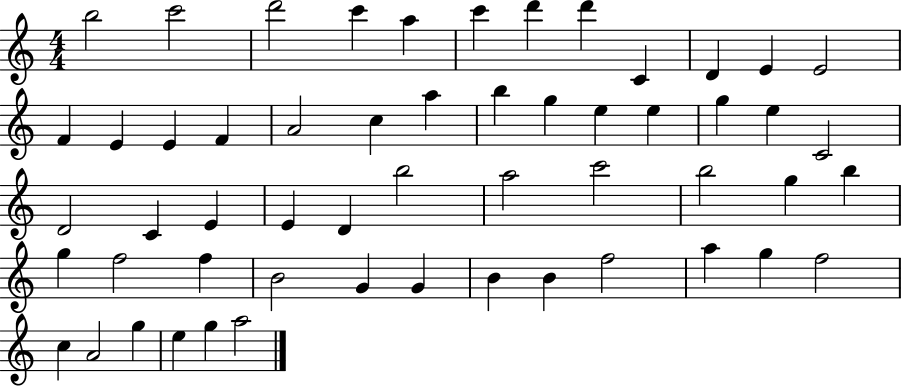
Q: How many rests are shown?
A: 0